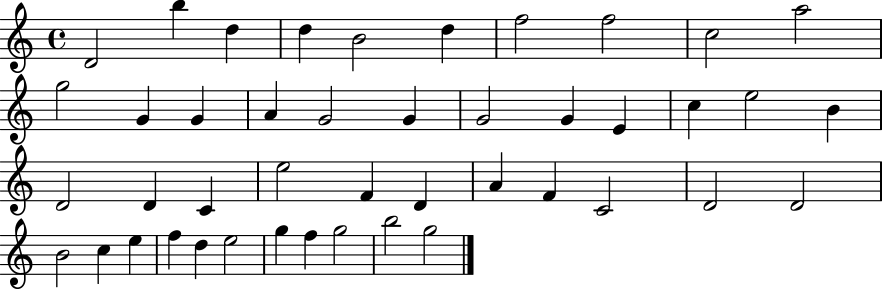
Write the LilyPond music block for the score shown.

{
  \clef treble
  \time 4/4
  \defaultTimeSignature
  \key c \major
  d'2 b''4 d''4 | d''4 b'2 d''4 | f''2 f''2 | c''2 a''2 | \break g''2 g'4 g'4 | a'4 g'2 g'4 | g'2 g'4 e'4 | c''4 e''2 b'4 | \break d'2 d'4 c'4 | e''2 f'4 d'4 | a'4 f'4 c'2 | d'2 d'2 | \break b'2 c''4 e''4 | f''4 d''4 e''2 | g''4 f''4 g''2 | b''2 g''2 | \break \bar "|."
}